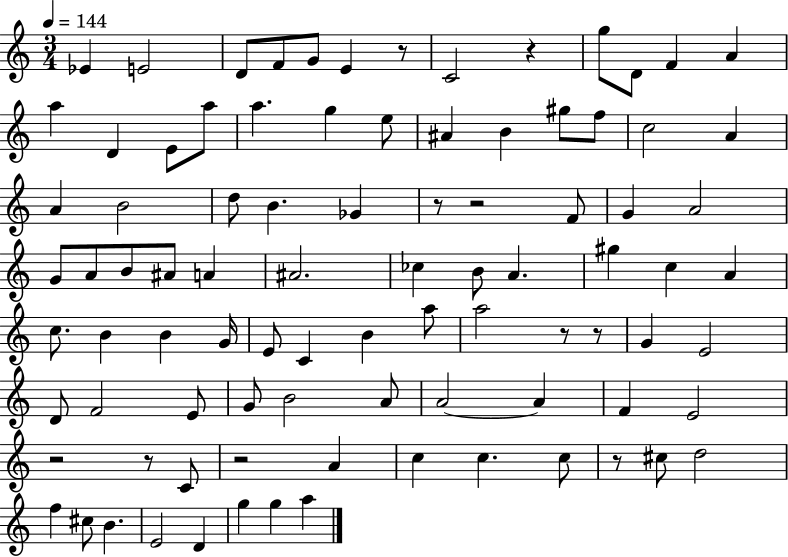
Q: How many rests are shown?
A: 10